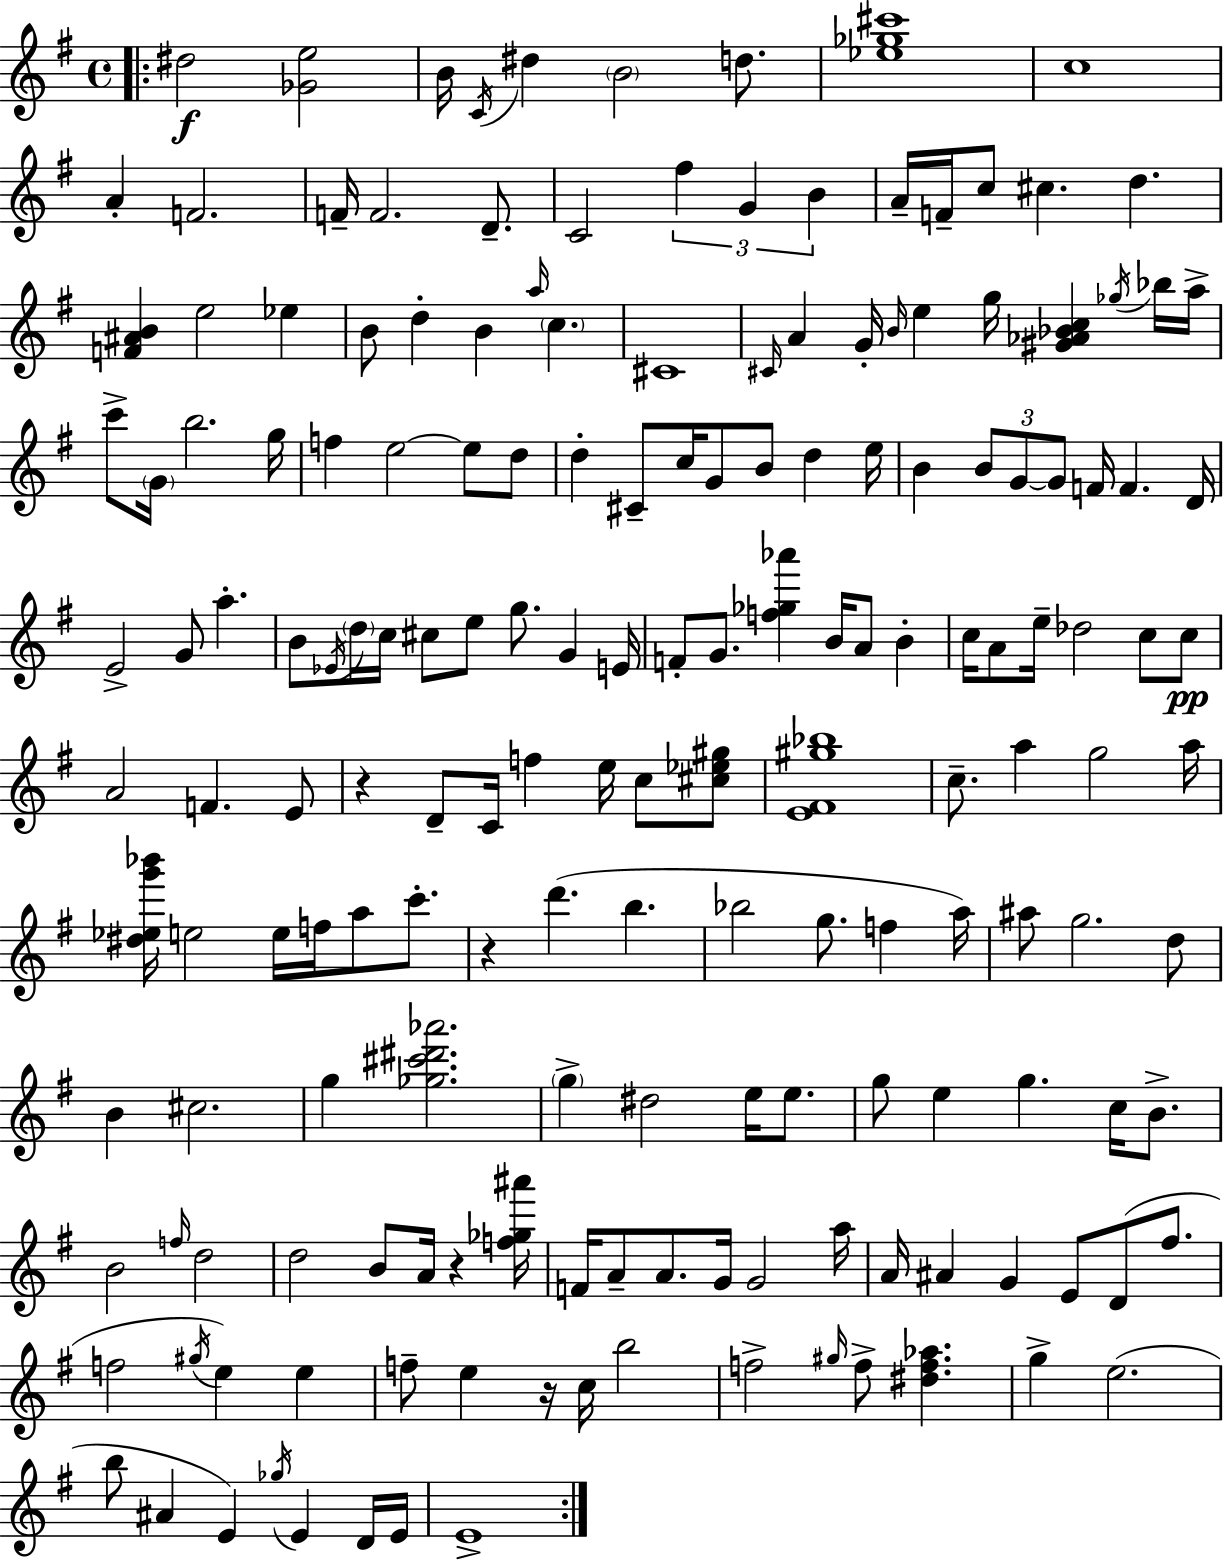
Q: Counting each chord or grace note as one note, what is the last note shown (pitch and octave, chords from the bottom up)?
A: E4